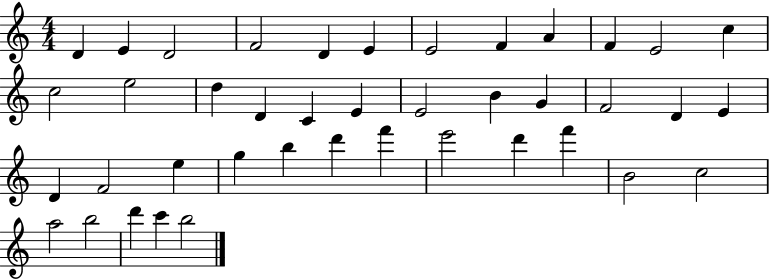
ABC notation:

X:1
T:
M:4/4
L:1/8
K:C
D2 E2 D4 | F4 D2 E2 | E4 F2 A2 | F2 E4 c2 |
c4 e4 | d2 D2 C2 E2 | E4 B2 G2 | F4 D2 E2 |
D2 F4 e2 | g2 b2 d'2 f'2 | e'4 d'2 f'2 | B4 c4 |
a4 b4 | d'2 c'2 b4 |]